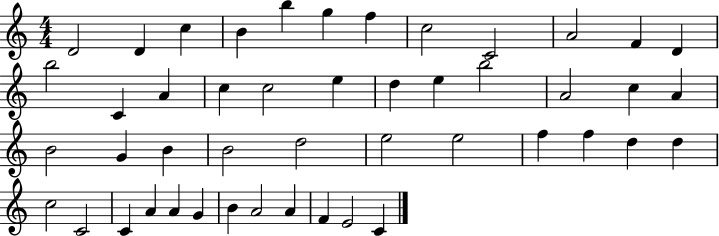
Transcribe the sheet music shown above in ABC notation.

X:1
T:
M:4/4
L:1/8
K:C
D4 D2 c2 | B2 b2 g2 f2 | c4 C4 | A4 F2 D2 |
b4 C2 A2 | c2 c4 e2 | d2 e2 b4 | A4 c2 A2 |
B4 G2 B2 | B4 d4 | e4 e4 | f2 f2 d2 d2 |
c4 C4 | C2 A2 A2 G2 | B2 A4 A2 | F2 E4 C2 |]